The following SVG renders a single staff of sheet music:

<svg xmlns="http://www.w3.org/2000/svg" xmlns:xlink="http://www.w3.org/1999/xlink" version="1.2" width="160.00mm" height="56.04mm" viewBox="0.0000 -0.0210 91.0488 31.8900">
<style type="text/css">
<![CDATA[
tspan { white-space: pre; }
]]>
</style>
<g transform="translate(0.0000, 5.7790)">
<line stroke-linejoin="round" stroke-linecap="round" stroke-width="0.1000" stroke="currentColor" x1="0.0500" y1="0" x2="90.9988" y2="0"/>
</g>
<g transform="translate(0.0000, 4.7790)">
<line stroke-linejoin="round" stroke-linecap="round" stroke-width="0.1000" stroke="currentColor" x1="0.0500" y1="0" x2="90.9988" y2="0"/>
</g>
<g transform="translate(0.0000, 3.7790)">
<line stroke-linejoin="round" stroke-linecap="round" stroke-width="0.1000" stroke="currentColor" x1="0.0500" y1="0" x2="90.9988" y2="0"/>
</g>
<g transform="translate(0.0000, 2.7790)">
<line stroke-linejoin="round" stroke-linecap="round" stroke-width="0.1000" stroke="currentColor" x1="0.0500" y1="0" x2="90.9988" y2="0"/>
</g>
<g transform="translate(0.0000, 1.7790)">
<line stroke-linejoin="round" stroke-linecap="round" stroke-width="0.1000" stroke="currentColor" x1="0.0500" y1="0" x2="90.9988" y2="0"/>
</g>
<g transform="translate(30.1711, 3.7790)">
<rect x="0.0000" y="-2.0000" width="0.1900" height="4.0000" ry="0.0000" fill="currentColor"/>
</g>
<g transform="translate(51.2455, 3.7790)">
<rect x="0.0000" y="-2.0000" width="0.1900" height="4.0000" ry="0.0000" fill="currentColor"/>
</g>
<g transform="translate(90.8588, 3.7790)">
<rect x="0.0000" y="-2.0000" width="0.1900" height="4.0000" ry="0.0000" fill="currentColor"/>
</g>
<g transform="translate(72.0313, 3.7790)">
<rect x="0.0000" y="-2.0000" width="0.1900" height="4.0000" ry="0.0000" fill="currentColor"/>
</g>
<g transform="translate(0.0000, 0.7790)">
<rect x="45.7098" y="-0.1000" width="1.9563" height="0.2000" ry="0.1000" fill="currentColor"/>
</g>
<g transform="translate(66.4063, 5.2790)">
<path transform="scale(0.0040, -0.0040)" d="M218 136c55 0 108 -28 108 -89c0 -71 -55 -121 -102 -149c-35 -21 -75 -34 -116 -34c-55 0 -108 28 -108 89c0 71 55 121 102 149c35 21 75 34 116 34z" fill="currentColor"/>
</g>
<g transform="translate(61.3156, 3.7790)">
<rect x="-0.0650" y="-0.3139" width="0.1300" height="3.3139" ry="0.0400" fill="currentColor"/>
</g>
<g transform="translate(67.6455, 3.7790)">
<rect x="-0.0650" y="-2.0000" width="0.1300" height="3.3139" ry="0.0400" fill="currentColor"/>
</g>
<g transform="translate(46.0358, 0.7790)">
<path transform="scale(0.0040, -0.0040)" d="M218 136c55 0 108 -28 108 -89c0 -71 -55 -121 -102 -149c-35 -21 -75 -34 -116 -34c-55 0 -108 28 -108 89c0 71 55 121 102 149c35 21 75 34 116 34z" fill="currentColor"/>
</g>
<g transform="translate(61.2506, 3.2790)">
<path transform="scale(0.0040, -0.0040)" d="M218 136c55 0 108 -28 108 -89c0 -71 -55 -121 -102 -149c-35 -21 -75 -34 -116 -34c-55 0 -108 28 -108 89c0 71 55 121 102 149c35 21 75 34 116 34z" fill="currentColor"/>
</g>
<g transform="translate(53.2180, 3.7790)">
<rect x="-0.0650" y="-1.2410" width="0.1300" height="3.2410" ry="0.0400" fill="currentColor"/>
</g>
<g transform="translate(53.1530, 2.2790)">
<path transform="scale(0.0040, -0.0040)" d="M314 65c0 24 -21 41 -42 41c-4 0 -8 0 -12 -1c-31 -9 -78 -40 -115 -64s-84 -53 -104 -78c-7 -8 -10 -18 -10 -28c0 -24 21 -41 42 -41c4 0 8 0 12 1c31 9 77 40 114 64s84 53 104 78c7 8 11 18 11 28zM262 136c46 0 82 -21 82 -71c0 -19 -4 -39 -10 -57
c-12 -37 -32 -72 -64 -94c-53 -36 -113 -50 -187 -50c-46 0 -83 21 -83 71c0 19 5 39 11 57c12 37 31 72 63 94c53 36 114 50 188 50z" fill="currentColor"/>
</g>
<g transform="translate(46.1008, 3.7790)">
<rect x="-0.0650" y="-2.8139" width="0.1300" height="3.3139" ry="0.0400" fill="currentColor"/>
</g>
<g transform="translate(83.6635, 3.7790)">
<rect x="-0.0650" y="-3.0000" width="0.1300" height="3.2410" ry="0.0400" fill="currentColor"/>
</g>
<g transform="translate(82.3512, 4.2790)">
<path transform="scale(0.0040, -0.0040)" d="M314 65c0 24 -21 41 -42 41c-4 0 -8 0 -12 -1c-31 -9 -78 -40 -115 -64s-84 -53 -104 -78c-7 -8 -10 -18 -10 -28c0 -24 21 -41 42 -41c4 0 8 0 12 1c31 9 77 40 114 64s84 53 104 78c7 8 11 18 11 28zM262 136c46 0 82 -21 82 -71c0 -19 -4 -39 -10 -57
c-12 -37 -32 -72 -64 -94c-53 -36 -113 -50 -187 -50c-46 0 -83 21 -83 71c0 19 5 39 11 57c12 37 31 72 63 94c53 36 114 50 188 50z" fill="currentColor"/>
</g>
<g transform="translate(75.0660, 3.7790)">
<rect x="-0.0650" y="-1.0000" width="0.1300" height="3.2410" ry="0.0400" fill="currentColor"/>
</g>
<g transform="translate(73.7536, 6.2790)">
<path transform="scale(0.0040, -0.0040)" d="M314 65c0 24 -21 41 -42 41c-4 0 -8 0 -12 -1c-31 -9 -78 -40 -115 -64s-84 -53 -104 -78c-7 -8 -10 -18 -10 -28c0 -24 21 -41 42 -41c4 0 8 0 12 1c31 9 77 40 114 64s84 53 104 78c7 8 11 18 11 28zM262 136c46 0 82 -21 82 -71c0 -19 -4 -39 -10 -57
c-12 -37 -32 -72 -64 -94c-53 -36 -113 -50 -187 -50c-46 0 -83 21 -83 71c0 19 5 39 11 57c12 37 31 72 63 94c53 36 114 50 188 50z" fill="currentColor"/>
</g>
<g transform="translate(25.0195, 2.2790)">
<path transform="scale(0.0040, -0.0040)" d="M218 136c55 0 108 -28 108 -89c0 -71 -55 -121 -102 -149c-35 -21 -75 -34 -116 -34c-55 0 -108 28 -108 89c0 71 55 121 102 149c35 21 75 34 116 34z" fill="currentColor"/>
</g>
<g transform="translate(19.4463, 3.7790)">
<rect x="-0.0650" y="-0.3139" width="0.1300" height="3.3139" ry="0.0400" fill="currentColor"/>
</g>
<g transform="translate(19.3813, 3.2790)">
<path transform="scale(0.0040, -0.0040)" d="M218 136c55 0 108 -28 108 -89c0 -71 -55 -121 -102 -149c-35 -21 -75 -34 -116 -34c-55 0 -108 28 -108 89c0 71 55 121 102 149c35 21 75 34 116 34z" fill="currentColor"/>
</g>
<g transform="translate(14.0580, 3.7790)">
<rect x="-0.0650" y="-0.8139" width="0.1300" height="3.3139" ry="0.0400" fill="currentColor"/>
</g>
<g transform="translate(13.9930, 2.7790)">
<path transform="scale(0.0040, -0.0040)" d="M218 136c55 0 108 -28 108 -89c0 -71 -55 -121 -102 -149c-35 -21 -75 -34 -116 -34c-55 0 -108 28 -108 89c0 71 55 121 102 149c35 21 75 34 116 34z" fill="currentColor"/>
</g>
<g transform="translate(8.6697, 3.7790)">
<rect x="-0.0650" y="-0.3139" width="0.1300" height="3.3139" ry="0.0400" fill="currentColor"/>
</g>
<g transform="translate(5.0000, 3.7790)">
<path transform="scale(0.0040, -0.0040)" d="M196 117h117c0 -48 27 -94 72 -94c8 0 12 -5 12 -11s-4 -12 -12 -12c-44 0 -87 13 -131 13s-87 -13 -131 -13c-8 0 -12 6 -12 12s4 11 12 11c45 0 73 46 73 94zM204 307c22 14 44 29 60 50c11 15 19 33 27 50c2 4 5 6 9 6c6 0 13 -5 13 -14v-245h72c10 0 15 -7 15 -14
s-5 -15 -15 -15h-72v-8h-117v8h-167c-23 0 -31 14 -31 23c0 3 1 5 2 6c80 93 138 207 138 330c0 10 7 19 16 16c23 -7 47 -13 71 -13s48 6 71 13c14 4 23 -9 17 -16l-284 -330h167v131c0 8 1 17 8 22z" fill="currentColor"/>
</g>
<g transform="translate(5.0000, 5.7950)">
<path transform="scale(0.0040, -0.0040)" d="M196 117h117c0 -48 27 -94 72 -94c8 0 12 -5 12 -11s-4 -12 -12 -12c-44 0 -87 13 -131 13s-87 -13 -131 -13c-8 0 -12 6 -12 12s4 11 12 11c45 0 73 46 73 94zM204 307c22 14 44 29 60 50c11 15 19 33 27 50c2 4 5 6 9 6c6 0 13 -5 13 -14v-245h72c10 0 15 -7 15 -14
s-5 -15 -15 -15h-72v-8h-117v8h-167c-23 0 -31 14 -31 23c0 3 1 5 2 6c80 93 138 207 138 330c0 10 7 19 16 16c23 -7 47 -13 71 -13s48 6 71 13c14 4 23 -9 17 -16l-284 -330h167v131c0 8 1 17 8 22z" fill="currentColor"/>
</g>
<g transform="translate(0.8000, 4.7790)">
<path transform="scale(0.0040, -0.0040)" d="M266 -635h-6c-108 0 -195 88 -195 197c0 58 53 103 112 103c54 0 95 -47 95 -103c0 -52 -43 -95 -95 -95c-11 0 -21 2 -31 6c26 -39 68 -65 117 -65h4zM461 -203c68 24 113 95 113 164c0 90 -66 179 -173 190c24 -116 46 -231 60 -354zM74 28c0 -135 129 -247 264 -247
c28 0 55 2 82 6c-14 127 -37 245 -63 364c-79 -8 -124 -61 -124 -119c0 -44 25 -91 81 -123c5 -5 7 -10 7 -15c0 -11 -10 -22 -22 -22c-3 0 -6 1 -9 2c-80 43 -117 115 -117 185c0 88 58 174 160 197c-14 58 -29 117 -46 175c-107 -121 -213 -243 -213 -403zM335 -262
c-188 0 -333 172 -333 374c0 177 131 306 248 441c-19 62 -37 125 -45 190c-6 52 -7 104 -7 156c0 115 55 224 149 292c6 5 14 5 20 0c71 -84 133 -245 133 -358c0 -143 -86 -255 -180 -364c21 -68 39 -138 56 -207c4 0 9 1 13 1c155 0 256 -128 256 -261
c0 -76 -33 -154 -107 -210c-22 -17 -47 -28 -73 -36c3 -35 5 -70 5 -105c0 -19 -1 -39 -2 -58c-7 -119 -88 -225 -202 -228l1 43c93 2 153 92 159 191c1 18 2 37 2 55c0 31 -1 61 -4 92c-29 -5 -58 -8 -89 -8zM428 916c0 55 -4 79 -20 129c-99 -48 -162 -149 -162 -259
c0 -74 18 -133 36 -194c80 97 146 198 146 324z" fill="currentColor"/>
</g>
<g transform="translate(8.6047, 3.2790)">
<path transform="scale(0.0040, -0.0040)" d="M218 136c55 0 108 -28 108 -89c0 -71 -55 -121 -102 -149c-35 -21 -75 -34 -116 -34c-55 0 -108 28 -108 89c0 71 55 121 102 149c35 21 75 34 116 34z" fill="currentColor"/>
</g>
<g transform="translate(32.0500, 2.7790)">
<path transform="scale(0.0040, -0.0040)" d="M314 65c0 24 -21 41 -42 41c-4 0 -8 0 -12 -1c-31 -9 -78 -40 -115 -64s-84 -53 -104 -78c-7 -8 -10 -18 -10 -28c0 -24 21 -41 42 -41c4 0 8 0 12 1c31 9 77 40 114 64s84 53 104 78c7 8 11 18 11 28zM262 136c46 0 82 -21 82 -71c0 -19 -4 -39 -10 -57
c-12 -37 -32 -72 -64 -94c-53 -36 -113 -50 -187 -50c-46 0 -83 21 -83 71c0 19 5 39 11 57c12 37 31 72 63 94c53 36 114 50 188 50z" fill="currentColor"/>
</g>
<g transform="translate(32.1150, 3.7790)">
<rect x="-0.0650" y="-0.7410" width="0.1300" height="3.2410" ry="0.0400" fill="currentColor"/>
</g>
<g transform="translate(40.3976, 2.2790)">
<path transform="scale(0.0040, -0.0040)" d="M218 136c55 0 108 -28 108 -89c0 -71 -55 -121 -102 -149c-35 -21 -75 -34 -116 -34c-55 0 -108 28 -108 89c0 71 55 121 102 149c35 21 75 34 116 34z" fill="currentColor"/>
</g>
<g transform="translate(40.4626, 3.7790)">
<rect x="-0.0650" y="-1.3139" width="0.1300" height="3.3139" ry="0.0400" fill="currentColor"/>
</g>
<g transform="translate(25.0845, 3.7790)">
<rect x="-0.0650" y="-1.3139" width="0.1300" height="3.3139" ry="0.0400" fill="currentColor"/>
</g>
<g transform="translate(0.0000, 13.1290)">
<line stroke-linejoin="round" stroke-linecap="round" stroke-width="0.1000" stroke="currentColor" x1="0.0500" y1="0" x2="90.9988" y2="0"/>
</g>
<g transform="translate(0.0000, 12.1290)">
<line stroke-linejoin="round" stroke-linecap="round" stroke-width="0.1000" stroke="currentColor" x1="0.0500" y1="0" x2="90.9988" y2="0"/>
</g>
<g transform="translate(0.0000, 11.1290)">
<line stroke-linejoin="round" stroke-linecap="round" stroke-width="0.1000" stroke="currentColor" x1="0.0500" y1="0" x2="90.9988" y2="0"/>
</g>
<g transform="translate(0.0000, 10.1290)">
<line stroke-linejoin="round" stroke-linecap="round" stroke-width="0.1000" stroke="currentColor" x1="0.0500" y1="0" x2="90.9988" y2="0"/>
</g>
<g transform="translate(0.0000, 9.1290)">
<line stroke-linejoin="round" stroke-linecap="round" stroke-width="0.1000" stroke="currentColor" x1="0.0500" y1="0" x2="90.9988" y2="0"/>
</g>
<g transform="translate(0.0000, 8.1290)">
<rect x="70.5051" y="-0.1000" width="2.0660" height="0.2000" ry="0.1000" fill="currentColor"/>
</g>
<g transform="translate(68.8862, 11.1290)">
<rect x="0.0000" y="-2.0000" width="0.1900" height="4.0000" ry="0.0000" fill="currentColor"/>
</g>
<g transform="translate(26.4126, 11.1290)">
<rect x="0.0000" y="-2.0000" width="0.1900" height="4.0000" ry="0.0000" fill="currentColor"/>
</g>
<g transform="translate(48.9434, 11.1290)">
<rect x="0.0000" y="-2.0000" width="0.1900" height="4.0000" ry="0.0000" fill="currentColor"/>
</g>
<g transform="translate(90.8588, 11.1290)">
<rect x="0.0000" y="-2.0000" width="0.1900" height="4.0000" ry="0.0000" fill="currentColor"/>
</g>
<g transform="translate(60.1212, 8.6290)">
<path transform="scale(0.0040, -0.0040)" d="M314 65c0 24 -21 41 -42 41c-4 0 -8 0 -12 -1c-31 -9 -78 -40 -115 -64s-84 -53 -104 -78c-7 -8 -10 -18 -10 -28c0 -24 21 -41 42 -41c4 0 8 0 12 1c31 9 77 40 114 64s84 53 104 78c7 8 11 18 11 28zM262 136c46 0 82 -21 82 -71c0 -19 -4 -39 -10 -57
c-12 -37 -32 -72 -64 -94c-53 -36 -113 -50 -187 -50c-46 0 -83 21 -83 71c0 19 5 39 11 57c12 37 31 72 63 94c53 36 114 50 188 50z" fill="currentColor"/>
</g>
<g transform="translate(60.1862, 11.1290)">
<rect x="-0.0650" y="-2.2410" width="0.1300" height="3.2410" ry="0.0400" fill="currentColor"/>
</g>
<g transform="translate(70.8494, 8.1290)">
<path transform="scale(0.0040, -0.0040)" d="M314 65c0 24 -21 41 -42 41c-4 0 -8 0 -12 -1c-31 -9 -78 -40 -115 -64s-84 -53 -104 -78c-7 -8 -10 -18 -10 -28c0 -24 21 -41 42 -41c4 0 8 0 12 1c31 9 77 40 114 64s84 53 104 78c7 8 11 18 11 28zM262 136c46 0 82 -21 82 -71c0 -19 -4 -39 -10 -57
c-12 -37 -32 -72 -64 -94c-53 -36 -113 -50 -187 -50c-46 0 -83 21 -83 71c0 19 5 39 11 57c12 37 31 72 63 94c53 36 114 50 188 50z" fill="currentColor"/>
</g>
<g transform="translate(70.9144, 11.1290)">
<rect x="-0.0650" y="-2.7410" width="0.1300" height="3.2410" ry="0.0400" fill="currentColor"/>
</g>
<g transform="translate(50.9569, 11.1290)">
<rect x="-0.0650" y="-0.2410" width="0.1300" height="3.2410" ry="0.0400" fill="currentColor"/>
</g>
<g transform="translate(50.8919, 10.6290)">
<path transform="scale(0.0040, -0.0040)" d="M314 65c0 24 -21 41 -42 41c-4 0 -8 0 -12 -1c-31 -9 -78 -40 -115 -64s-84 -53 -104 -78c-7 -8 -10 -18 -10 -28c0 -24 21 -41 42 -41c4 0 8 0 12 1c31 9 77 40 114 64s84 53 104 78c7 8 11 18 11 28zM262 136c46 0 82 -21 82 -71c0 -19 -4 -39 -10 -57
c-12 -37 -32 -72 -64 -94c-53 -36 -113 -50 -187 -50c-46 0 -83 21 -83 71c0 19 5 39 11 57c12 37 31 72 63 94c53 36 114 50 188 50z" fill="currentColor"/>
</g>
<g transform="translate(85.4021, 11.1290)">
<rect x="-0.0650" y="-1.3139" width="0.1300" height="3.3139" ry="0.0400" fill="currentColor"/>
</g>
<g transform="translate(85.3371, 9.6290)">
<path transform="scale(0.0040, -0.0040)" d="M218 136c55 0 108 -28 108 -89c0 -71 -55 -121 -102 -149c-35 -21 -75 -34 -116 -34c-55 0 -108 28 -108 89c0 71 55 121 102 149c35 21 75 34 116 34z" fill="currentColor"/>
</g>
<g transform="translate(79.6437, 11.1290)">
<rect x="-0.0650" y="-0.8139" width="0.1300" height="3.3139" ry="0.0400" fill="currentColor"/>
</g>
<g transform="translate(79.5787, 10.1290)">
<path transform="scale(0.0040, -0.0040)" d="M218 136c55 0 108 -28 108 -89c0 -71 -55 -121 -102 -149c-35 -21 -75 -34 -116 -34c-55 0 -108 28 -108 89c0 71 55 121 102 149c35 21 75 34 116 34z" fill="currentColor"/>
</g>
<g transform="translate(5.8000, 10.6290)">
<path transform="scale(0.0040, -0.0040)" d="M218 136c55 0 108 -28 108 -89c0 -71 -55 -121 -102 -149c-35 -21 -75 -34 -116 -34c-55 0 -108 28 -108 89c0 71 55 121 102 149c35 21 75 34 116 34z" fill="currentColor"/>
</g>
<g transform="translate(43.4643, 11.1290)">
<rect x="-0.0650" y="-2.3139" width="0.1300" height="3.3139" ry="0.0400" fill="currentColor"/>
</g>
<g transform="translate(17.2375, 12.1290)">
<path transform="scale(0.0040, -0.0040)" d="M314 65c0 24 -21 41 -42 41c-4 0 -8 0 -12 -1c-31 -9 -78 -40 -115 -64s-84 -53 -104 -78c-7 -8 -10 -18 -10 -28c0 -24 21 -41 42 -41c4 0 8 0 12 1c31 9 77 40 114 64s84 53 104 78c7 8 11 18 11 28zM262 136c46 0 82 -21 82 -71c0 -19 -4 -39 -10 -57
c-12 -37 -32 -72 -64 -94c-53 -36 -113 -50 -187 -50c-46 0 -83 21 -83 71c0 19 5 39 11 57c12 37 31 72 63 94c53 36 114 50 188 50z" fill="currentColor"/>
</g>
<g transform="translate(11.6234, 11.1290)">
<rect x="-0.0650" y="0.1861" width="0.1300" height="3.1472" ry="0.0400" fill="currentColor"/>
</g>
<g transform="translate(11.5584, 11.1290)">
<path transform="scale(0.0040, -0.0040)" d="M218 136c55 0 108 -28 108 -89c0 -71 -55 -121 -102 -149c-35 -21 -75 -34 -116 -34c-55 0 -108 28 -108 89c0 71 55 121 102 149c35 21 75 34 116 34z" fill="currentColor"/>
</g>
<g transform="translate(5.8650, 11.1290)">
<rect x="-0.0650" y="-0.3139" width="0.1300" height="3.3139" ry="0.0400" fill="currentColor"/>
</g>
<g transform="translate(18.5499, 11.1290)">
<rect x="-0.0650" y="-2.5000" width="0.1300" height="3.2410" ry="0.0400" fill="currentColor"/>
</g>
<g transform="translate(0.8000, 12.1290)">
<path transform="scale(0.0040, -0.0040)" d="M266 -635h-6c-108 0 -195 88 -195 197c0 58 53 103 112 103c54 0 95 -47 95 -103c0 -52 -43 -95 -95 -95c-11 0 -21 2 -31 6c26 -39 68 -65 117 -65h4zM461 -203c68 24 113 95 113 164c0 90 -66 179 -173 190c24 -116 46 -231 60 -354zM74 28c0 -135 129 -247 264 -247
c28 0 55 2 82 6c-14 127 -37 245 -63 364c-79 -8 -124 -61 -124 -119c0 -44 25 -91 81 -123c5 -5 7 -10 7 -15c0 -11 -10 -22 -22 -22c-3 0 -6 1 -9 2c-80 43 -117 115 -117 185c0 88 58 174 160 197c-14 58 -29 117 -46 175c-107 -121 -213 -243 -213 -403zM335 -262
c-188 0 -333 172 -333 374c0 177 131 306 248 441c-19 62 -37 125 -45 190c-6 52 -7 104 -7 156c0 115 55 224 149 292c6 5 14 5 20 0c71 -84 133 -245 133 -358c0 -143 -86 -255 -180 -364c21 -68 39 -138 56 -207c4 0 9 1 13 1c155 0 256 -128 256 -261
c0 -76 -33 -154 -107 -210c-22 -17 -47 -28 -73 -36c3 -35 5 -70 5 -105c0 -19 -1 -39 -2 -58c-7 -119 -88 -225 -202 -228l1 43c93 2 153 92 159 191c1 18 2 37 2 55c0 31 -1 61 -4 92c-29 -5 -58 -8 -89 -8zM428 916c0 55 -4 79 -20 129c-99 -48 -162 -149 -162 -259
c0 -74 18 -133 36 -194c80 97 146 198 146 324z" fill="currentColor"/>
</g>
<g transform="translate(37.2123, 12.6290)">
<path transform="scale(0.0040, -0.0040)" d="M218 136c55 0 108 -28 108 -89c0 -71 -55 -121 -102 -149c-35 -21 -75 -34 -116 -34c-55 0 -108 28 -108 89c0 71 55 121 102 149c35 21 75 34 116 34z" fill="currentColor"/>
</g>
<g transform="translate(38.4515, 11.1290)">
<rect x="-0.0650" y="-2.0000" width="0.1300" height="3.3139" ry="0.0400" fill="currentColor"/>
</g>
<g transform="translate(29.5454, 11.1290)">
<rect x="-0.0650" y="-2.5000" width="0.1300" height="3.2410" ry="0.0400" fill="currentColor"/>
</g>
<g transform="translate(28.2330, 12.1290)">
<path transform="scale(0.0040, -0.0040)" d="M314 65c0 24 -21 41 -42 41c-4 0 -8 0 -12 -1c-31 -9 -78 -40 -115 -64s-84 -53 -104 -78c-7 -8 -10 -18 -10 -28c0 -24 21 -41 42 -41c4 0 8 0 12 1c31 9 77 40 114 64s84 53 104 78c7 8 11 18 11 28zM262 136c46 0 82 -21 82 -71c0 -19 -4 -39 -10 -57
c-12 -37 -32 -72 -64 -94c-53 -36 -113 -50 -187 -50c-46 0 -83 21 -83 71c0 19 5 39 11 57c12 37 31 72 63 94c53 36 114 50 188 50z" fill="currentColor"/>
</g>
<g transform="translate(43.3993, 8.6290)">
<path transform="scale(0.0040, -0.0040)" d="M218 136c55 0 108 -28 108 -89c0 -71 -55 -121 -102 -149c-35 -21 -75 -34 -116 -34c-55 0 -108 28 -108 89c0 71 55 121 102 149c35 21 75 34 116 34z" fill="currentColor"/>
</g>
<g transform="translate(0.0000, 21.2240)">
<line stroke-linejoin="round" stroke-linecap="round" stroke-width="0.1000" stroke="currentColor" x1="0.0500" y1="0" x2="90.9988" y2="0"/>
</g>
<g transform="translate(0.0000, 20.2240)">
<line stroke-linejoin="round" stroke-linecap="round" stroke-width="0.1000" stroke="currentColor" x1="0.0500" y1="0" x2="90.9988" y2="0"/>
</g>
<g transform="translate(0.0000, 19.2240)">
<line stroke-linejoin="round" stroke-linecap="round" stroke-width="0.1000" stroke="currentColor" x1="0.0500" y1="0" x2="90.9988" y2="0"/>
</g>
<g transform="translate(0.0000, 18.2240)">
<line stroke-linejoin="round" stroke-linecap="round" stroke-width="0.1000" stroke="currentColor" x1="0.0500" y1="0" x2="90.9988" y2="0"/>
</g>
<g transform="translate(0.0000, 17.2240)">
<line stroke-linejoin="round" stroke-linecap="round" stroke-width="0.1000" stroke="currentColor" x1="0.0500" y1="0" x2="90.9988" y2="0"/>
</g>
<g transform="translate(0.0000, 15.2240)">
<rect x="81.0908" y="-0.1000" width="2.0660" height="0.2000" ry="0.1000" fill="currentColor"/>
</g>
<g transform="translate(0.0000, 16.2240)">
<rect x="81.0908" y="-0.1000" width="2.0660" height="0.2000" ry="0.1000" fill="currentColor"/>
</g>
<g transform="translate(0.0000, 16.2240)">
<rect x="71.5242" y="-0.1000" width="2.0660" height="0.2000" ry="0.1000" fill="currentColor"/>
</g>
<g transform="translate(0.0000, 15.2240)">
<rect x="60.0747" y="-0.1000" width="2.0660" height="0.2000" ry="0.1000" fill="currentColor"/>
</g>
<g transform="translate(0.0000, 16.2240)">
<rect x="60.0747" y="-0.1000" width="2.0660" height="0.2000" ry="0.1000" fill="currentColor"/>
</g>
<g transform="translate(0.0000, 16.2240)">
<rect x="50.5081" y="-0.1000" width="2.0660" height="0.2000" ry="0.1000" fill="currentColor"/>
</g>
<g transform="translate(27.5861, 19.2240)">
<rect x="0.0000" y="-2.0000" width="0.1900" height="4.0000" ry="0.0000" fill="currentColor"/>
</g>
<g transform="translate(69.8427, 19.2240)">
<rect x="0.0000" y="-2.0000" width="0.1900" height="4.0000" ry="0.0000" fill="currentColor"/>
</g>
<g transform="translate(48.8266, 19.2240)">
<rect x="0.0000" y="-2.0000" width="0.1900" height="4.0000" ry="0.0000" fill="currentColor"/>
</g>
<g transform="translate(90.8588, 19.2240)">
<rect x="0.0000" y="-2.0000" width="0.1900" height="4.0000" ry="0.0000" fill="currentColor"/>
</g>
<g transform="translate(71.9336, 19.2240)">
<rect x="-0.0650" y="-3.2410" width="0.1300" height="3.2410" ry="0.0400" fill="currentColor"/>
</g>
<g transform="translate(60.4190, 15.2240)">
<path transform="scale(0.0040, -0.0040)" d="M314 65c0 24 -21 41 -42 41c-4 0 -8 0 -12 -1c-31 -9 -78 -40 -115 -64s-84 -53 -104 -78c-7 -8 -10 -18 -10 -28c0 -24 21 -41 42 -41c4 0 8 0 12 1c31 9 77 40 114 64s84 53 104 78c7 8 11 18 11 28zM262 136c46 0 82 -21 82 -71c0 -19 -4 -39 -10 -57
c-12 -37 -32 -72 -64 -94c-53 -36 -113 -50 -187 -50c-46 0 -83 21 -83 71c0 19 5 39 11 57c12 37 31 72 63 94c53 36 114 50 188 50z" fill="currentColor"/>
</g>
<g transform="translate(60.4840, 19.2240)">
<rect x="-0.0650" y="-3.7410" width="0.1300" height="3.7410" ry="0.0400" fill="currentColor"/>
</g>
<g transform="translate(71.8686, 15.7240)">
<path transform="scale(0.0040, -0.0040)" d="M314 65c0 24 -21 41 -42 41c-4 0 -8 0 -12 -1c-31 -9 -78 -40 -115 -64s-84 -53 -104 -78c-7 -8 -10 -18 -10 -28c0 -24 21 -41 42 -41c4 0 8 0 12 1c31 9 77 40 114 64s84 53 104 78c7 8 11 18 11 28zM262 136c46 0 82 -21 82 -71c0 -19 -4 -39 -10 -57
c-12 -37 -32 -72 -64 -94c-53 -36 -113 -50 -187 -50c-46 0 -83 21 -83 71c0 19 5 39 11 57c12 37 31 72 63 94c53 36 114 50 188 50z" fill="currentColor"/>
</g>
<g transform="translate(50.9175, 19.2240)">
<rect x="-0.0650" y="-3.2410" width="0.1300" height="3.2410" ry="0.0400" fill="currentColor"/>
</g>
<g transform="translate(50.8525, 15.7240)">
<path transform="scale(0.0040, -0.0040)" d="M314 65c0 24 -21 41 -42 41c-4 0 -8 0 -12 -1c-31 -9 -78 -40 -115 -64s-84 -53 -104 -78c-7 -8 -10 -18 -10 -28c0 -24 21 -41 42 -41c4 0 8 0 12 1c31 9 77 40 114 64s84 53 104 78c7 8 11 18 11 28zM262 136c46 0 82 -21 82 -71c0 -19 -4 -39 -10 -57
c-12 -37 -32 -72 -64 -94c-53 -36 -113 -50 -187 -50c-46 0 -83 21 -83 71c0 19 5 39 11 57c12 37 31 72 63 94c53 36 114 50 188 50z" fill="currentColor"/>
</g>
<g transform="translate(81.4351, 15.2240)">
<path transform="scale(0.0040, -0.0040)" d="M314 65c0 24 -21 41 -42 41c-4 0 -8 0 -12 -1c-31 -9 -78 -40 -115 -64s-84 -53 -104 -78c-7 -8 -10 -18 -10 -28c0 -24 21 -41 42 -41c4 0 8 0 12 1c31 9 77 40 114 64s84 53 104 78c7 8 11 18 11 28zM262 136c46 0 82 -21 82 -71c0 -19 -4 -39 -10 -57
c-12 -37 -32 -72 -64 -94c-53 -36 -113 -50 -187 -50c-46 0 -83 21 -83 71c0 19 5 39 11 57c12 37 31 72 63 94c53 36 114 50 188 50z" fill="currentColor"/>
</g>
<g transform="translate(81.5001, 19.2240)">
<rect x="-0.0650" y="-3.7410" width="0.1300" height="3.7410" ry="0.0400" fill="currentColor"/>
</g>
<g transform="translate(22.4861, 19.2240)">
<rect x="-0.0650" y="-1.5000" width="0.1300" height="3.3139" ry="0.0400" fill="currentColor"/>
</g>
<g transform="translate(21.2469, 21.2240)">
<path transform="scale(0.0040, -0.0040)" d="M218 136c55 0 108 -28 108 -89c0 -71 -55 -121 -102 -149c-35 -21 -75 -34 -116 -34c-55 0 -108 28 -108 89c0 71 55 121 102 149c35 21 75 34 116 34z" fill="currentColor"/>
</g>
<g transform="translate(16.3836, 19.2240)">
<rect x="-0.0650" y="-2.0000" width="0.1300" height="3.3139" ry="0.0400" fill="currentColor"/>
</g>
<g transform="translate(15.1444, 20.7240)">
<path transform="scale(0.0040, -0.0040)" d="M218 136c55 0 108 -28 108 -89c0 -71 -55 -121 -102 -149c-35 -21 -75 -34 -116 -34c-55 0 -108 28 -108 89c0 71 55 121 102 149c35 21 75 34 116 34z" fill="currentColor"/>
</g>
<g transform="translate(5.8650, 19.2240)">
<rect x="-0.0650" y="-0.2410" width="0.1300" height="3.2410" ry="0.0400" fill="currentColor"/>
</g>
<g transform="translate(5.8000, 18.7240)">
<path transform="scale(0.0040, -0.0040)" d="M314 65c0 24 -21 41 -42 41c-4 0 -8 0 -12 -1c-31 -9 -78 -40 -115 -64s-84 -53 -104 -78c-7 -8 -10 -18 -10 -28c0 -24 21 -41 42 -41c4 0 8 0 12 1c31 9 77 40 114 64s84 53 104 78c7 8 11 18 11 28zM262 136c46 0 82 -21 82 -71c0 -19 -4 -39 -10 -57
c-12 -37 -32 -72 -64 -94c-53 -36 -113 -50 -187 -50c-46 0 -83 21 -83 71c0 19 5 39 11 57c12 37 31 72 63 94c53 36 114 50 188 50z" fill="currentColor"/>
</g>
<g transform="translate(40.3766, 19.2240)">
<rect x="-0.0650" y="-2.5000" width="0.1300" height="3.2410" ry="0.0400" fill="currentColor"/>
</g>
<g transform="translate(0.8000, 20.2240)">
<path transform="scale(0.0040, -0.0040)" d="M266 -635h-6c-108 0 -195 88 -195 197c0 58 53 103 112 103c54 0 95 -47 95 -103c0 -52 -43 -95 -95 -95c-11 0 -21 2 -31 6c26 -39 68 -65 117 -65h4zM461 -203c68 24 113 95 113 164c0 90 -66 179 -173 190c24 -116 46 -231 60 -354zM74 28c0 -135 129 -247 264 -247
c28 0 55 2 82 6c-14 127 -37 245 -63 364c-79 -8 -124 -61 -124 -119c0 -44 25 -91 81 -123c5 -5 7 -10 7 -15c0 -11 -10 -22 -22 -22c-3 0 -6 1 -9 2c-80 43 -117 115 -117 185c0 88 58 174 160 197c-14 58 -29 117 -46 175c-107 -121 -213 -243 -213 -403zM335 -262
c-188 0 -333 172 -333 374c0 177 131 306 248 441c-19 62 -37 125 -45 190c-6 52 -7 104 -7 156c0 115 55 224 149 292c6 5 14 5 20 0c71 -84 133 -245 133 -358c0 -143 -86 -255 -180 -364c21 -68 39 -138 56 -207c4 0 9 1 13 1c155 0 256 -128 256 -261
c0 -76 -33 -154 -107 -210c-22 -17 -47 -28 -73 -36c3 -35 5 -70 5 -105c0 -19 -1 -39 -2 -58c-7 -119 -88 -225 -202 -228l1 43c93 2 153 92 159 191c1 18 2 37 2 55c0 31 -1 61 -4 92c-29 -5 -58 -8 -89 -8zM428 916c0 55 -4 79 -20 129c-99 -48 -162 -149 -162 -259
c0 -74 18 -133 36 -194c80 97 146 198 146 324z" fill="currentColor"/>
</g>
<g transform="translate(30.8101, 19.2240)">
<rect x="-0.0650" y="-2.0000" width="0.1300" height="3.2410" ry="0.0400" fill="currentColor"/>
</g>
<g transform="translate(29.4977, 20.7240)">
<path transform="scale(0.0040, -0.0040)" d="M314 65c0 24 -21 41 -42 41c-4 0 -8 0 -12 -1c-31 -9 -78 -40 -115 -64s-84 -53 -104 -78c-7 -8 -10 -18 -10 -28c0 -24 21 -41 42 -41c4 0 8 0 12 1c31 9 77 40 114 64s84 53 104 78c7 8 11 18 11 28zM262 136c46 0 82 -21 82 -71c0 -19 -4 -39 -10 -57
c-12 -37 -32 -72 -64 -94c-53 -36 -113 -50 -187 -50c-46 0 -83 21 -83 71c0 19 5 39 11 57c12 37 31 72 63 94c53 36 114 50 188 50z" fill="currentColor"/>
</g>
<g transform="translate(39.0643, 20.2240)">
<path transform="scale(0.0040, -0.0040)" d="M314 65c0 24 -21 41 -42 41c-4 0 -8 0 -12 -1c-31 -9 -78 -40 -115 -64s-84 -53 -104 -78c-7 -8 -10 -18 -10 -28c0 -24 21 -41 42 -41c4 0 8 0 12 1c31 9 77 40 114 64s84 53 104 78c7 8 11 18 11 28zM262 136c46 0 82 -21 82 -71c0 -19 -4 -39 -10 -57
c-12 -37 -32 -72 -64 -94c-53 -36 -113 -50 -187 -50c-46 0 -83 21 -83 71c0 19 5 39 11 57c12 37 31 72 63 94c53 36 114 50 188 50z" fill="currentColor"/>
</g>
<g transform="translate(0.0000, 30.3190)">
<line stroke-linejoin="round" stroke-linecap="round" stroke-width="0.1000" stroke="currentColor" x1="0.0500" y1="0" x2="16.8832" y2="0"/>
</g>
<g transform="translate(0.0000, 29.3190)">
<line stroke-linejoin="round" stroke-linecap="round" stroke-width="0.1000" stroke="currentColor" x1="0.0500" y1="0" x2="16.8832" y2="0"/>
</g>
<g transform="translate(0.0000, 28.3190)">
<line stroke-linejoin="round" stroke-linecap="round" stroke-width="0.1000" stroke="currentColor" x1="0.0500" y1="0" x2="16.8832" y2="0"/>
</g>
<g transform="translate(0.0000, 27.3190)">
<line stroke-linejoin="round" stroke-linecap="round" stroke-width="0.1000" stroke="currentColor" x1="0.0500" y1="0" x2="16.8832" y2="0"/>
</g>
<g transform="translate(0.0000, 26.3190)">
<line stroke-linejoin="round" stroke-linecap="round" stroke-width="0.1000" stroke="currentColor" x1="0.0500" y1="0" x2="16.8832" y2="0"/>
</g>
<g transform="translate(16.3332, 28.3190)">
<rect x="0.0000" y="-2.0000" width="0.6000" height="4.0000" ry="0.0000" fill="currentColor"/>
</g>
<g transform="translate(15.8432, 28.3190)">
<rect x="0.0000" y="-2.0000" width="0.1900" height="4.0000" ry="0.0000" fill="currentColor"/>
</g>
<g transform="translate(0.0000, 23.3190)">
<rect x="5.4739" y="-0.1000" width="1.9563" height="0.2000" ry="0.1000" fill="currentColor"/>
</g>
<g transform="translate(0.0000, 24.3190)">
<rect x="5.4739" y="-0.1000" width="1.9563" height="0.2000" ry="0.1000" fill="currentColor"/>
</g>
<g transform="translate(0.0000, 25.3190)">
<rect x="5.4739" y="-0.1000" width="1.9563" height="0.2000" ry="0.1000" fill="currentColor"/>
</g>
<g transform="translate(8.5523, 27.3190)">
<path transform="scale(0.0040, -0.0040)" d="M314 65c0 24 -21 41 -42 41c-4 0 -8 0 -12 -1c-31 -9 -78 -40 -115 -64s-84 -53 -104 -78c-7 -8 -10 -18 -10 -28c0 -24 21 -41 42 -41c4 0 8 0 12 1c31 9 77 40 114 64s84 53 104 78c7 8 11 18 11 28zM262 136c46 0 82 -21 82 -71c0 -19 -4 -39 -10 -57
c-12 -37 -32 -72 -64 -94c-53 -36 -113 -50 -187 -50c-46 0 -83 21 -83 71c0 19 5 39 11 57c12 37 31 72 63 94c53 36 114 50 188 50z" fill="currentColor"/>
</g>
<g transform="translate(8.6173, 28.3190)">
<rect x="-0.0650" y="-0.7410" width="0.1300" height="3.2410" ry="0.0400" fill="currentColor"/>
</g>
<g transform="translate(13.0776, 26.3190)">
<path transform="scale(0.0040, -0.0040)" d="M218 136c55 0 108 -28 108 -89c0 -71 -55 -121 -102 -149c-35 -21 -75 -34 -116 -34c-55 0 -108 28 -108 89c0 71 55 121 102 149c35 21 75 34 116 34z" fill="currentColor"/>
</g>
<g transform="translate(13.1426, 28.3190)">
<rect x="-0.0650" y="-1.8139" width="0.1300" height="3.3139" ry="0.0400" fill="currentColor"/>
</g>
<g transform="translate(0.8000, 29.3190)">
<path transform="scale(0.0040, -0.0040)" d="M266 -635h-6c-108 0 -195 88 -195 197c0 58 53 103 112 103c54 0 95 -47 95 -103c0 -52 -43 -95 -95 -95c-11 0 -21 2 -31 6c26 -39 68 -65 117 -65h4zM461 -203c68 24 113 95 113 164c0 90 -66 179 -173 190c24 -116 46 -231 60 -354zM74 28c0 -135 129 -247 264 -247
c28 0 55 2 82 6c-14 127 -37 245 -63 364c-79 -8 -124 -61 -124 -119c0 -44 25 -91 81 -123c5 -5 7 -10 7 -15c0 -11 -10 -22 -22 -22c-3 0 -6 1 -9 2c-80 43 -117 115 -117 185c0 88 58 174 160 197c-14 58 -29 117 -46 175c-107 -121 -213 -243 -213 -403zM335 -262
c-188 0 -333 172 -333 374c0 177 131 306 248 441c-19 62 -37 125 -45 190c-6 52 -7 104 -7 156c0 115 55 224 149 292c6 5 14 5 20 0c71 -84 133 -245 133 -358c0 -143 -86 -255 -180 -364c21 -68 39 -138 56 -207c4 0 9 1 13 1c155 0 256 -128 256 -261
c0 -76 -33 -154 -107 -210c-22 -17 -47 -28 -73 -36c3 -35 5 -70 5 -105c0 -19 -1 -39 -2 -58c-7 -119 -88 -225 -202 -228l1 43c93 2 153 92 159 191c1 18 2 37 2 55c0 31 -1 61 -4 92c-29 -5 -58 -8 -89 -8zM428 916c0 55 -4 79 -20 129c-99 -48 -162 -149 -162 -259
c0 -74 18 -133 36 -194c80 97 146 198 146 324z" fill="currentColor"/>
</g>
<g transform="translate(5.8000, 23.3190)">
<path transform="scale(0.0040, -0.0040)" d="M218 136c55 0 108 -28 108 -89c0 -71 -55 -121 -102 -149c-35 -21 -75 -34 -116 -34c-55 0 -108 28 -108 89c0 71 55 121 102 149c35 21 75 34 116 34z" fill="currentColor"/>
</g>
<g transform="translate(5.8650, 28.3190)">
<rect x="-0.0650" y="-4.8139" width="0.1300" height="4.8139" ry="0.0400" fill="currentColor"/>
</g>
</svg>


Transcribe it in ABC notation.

X:1
T:
M:4/4
L:1/8
K:C
c2 d2 c2 e2 | d4 e2 a2 | e4 c2 F2 | D4 A4 |
c2 B2 G4 | G4 F2 g2 | c4 g4 | a4 d2 e2 |
c4 F2 E2 | F4 G4 | b4 c'4 | b4 c'4 |
e'2 d4 f2 |]